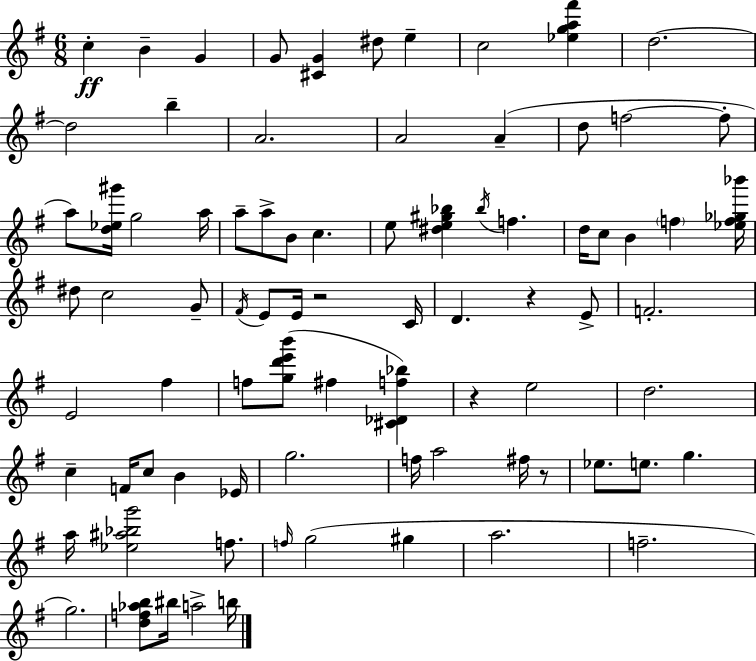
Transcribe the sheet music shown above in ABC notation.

X:1
T:
M:6/8
L:1/8
K:G
!ff!.c2 !tenuto!B2 G2 | G [^CG]2 ^d !tenuto!e2 | c4 [_egaf']2 | d6- |
d4 !tenuto!b2 | A6 | A4 (!tenuto!A2 | d =f4- .=f |
a) [d_e^g']/2 =g4 a/2 | !tenuto!a !accent!a B c3 | e [^de^g_b]2 {/_b/2} =f3 | d/2 c B2 =f2 [_e=f_g_b']/2 |
^d c4 !tenuto!G | {/F/2} E E/2 z4 C/2 | D3 z2 !accent!E | .=F6 |
E4 f2 | =f ([gd'e'b'] ^f2 [^C_D=f_b]2) | z2 e4 | d6 |
!tenuto!c2 =F/2 c B2 _E/2 | g6 | =f/2 a4 ^f/2 z | _e3/2 =e3/2 g3 |
a/2 [_e^a_bg']4 =f3/2 | {=f/2} (g4 ^g2 | a6 | !tenuto!=f6 |
g6) | [d=f_ab] ^b/2 !accent!=a4 =b/2 |]